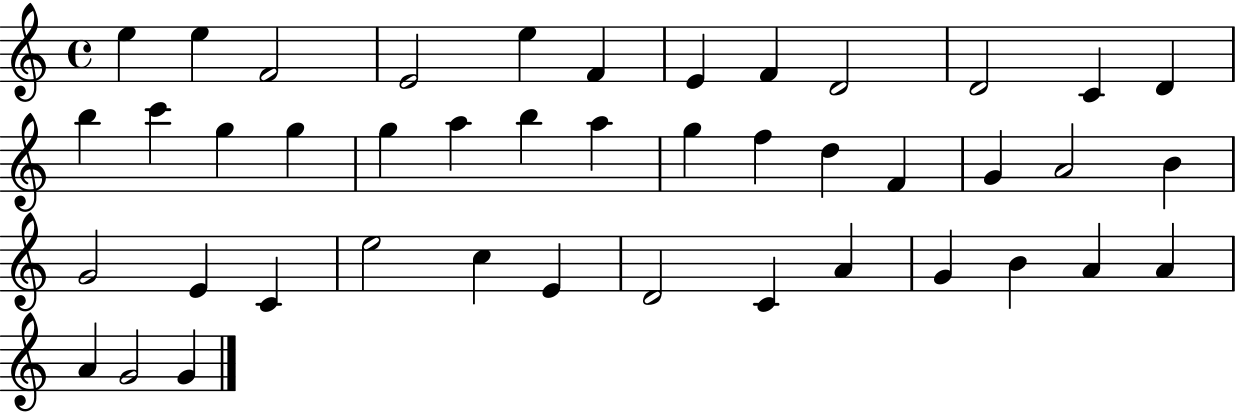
{
  \clef treble
  \time 4/4
  \defaultTimeSignature
  \key c \major
  e''4 e''4 f'2 | e'2 e''4 f'4 | e'4 f'4 d'2 | d'2 c'4 d'4 | \break b''4 c'''4 g''4 g''4 | g''4 a''4 b''4 a''4 | g''4 f''4 d''4 f'4 | g'4 a'2 b'4 | \break g'2 e'4 c'4 | e''2 c''4 e'4 | d'2 c'4 a'4 | g'4 b'4 a'4 a'4 | \break a'4 g'2 g'4 | \bar "|."
}